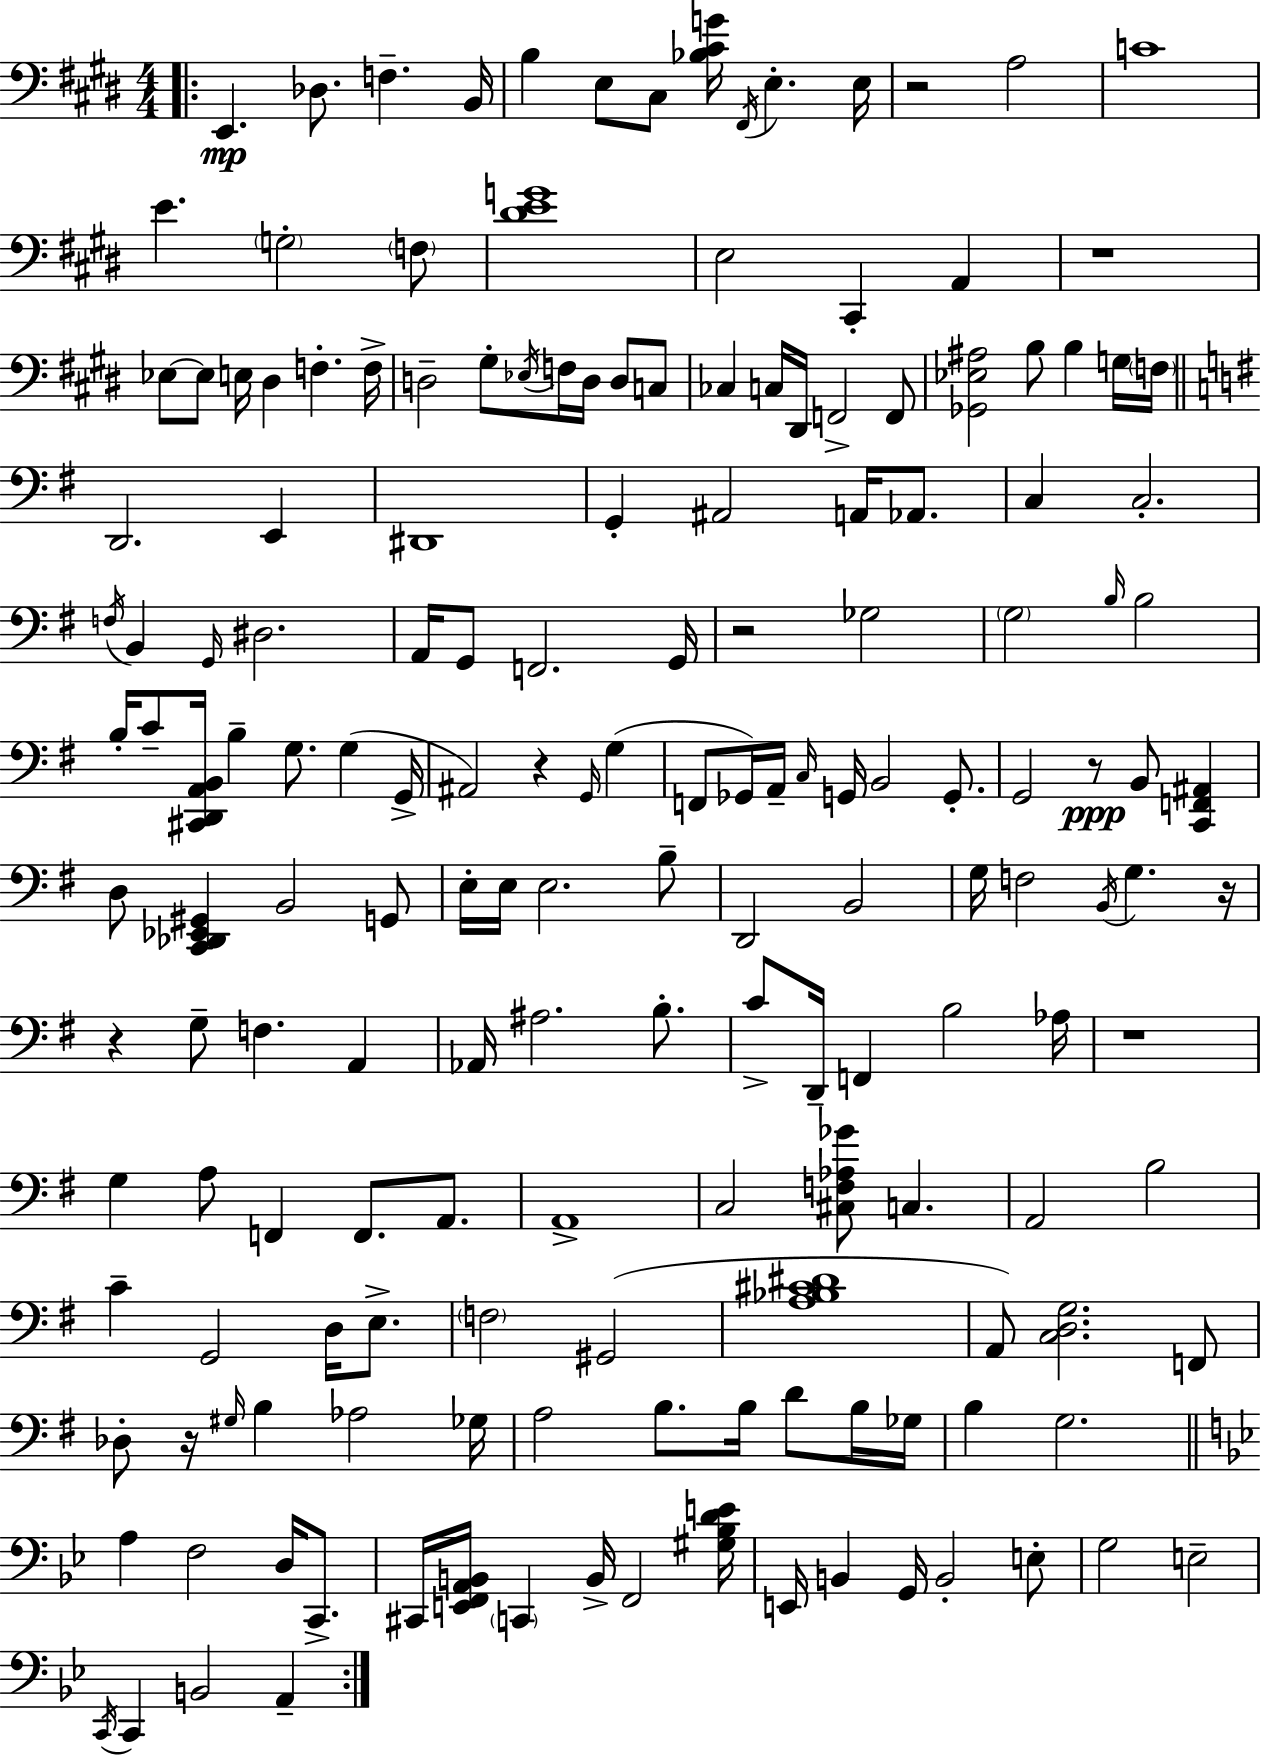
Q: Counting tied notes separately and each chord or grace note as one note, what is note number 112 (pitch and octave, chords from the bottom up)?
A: F2